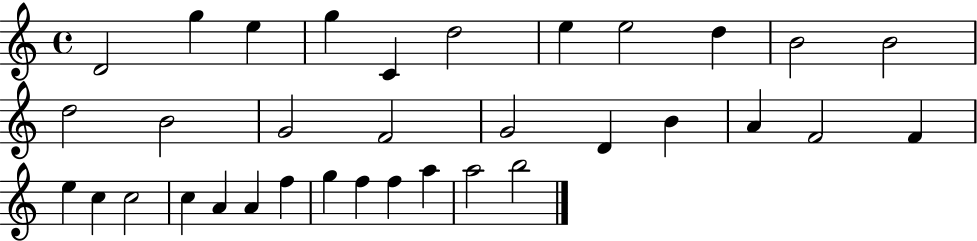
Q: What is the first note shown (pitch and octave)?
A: D4